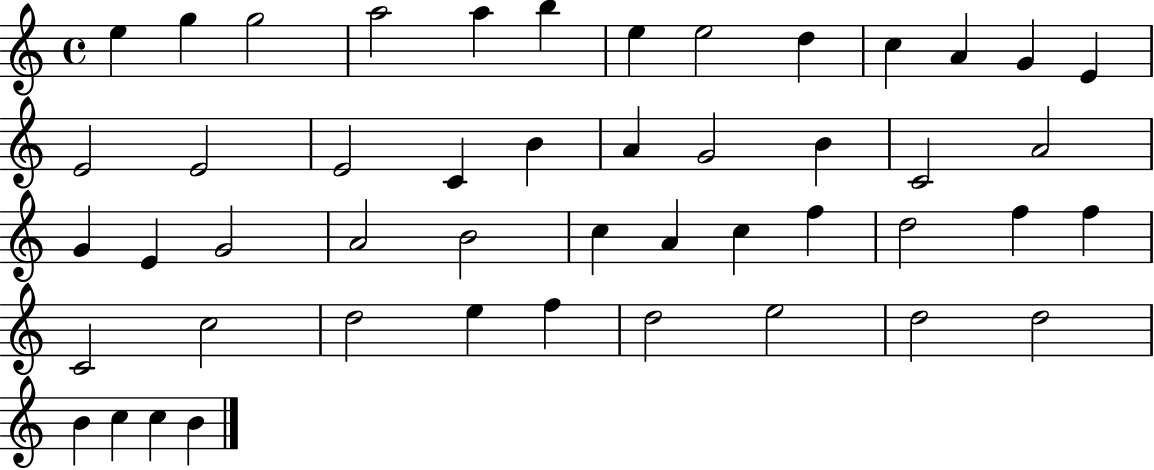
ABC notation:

X:1
T:
M:C
L:1/8
K:C
e2 g2 g4 | a4 a2 b2 | e2 e4 d2 | c2 A2 G2 E2 |
E4 E4 | E4 C2 B2 | A2 G4 B2 | C4 A4 |
G2 E2 G4 | A4 B4 | c2 A2 c2 f2 | d4 f2 f2 |
C4 c4 | d4 e2 f2 | d4 e4 | d4 d4 |
B2 c2 c2 B2 |]